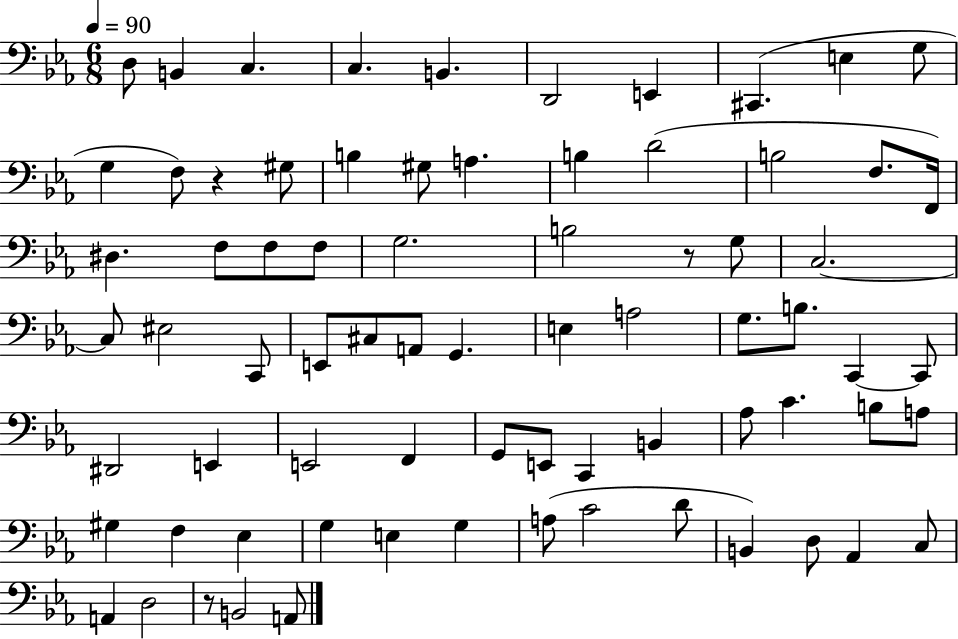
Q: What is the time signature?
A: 6/8